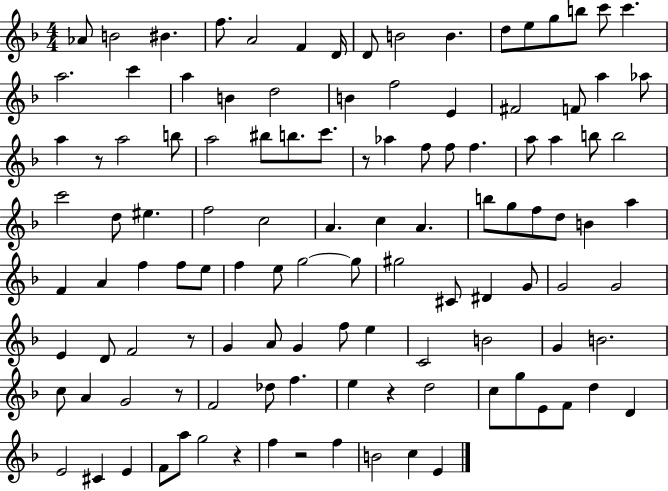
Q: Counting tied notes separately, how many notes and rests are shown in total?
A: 116